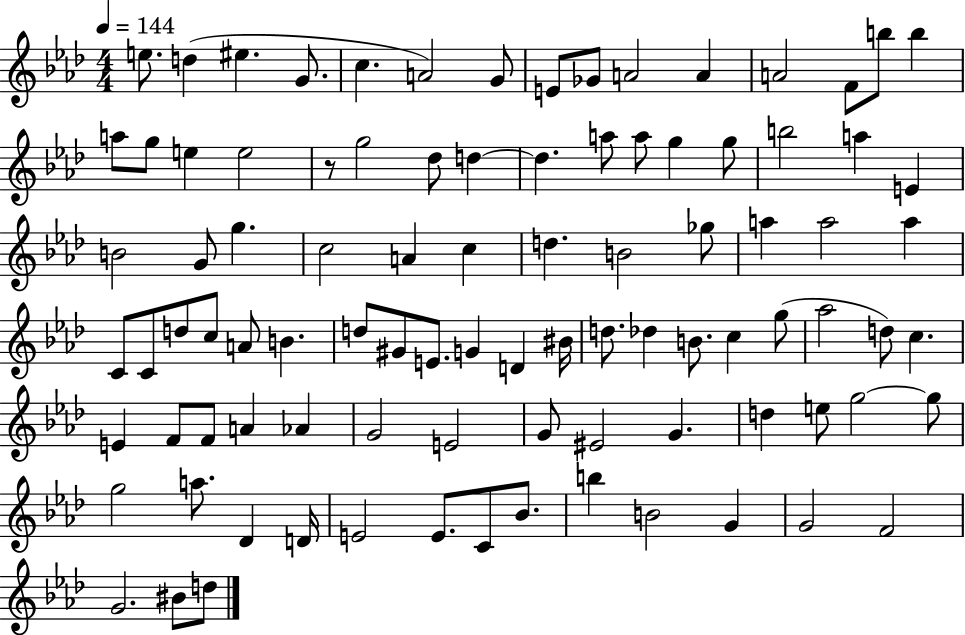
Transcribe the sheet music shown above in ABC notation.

X:1
T:
M:4/4
L:1/8
Q:1/4=144
K:Ab
=e3/2 (=d2 ^e3 G3/2 | c3 =A4) G | =E _G =A4 =A2 | =A4 F =b =b2 |
=a g =e2 =e4 | z g4 d =d2- | =d3 =a =a g2 g | =b4 =a2 =E2 |
=B4 G g3 | c4 =A2 c2 | =d3 =B4 _g | =a2 =a4 =a2 |
C C =d c =A =B3 | =d ^G =E3/2 =G2 =D2 ^B/2 | =d3/2 _d2 =B3/2 c2 (g | a4 =d) c3 |
=E2 F F =A2 _A2 | G4 =E4 | G ^E4 G3 | =d2 =e g4- g |
g4 =a3/2 D2 =D/2 | =E4 =E3/2 C B3/2 | =b2 =B4 G2 | G4 F4 |
G6 ^B =d |]